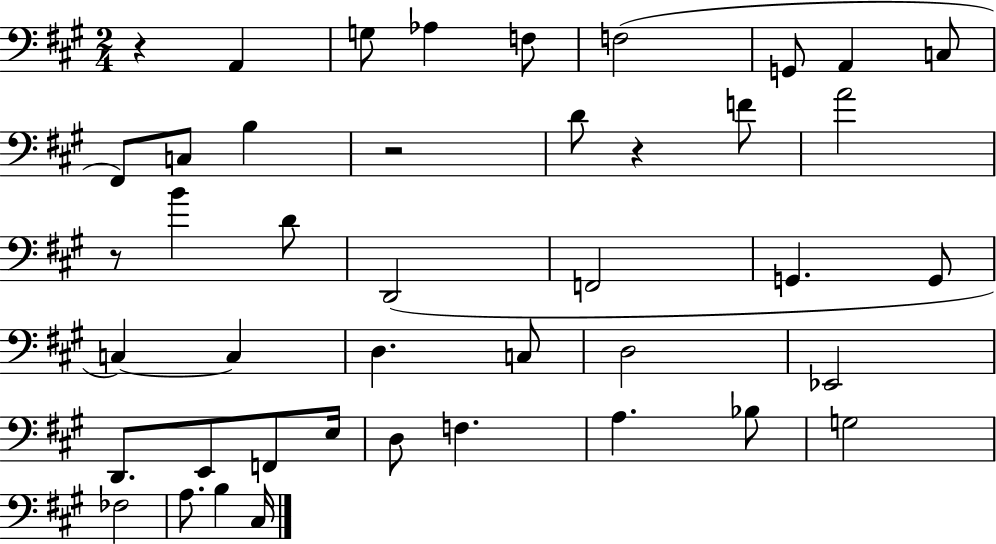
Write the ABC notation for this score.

X:1
T:
M:2/4
L:1/8
K:A clef=bass
z2 A,,2 | =G, _A,2 =F, | (=F,4 | =G,, A,,2 =C, |
F,,) =C, B,2 | z4 | D z2 =F | A4 |
z B2 D | (D,,4 | =F,,4 | =G,,3 =G,, |
=C,2-) =C,2 | D,3 =C, | D,4 | _E,,4 |
D,,3/2 E,, =F,, E,/2 | D, =F,3 | A,3 _B, | =G,4 |
_F,4 | A,3/2 B,2 C,/2 |]